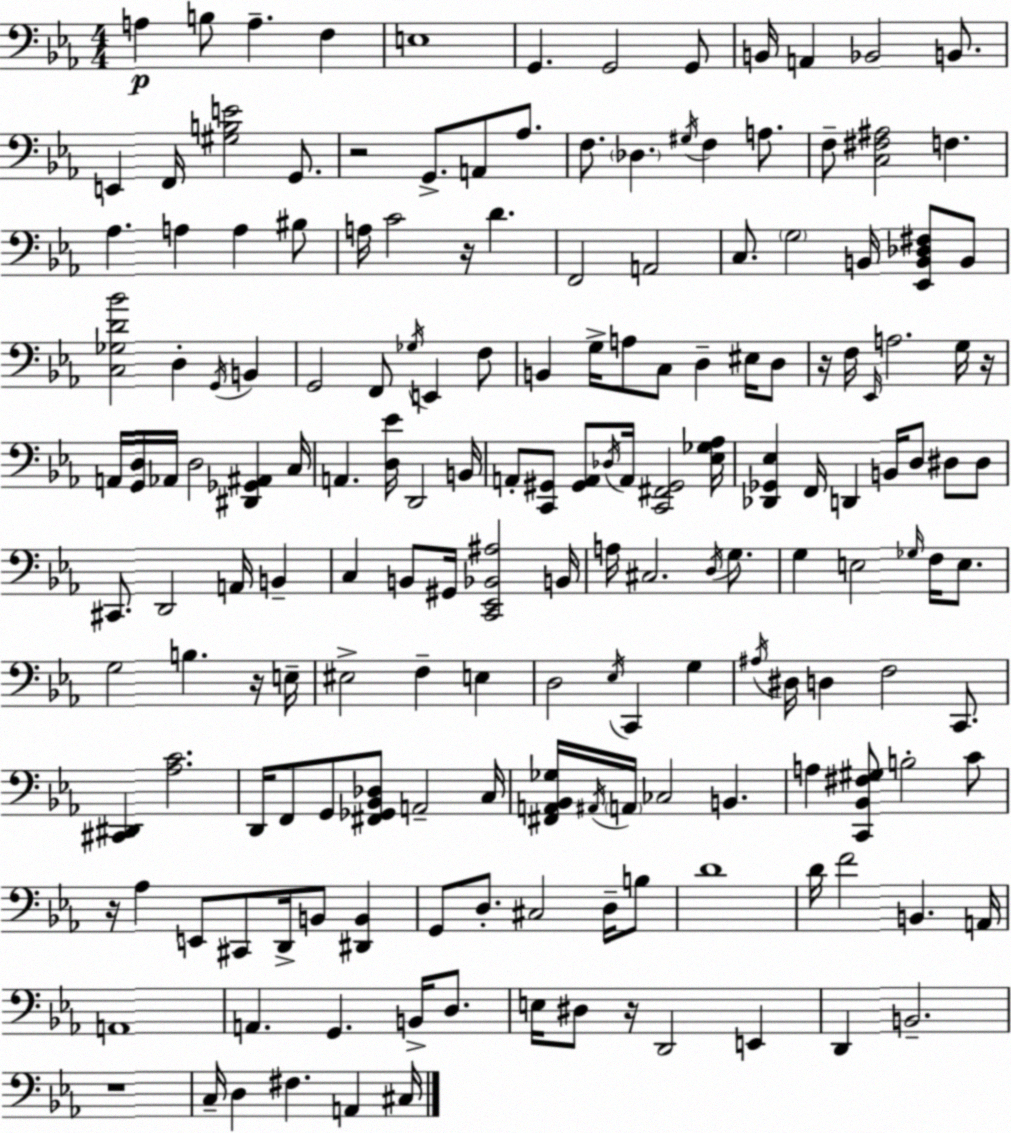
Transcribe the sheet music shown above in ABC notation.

X:1
T:
M:4/4
L:1/8
K:Cm clef=bass
!p!=A,2 =B, !tenuto!=A,3 F,2 | =E,8 | G,,3 G,,4 G,, | =B,,/2 =A,,2 _B,,4 =B,,3/2 |
=E,,2 F,,/2 [^G,=B,=E]4 =G,,3/2 | z4 !accent!G,,3/2 =A,, _A,3/2 | F,3/2 _D,3 {/^G,/2} F,2 =A,3/2 | !tenuto!F, [C,^F,^A,]4 =F,3 |
A,3 =A,2 =A,2 ^B, | =A,/2 C4 z/2 D3 | F,,4 =A,,4 | C,3/2 G,4 =B,,/2 [E,,=B,,_D,^F,] =B,, |
[C,_G,DB]4 .D,2 {/=G,,/2} =B,,2 | G,,4 F,, {/_G,/2} =E,,2 F, | =B,,2 !accent!G,/2 =A, C, !tenuto!D,2 ^E,/2 D, | z/2 F,/2 {E,,/2} =A,6 G,/2 z/2 |
=A,,/2 [G,,D,]/2 _A,,/2 D,4 [^D,,_G,,^A,,]2 C,/2 | =A,,3 [D,E]/2 D,,4 =B,,/2 | .=A,, [C,,^G,,] [^G,,=A,,] {/_D,/2} =A,,/2 [C,,^F,,^G,,]4 [E,_G,_A,]/2 | [_D,,_G,,E,]2 F,,/2 =D,,2 =B,,/2 =D, ^D, ^D, |
^C,,3/2 D,,4 =A,,/2 !tenuto!=B,,2 | C,2 =B,, ^G,,/2 [C,,E,,_B,,^A,]4 =B,,/2 | =A,/2 ^C,6 {/D,/2} G,3/2 | G,2 =E,4 {_G,/2} F,/2 =E,3/2 |
G,4 =B,3 z/2 !tenuto!=E,/2 | !accent!^E,4 !tenuto!F,2 =E,2 | D,4 {/E,/2} C,,2 G,2 | {/^A,/2} ^D,/2 =D,2 F,4 C,,3/2 |
[^C,,^D,,]2 [A,=C]6 | D,,/2 F,, G,, [^F,,_G,,B,,_D,] !tenuto!=A,,4 C,/2 | [^F,,=A,,B,,_G,]/2 {/^A,,/2} =A,,/2 _C,4 =B,,3 | =A,2 [C,,B,,^F,^G,] .=B,4 C |
z/2 A,2 =E,, ^C,, !accent!D,,/2 =B,, [^D,,=B,,]2 | G,, .D,3/2 ^C,4 !tenuto!D,/2 =B, | D8 | D/2 F4 =B,,3 =A,,/2 |
=A,,8 | =A,,3 G,,3 !accent!=B,,/2 D,3/2 | =E,/2 ^D, z/2 =D,,4 =E,,2 | D,,2 !tenuto!=B,,6 |
z8 | !tenuto!C,/2 D,2 ^F,3 =A,,2 ^C,/2 |]